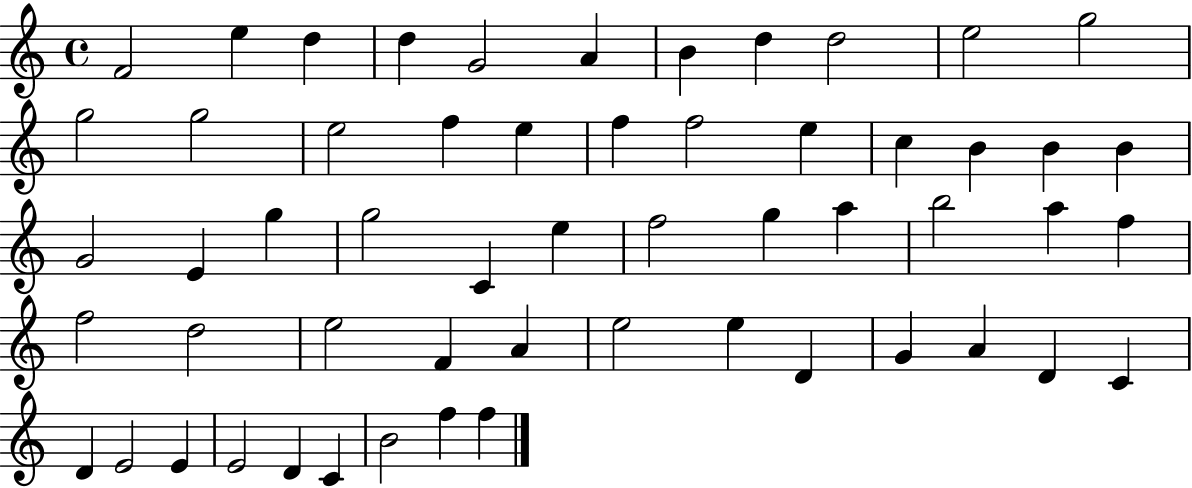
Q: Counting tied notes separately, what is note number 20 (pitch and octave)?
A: C5